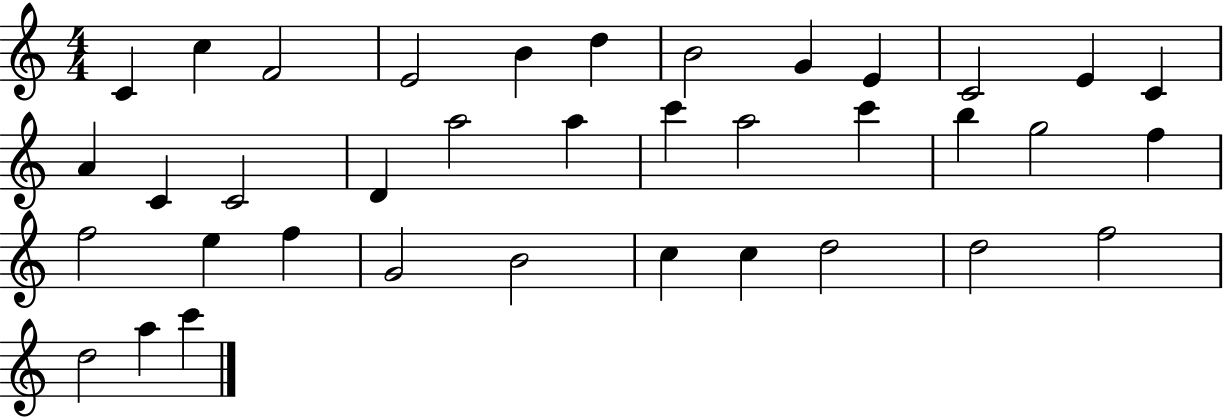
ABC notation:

X:1
T:
M:4/4
L:1/8
K:C
C2 c2 F4 | E4 B2 d2 | B4 G2 E2 | C4 E2 C2 |
A2 C2 C4 | D2 a4 a2 | c'2 a4 c'2 | b2 g4 f2 |
f4 e2 f2 | G4 B4 | c2 c2 d4 | d4 f4 |
d4 a2 c'2 |]